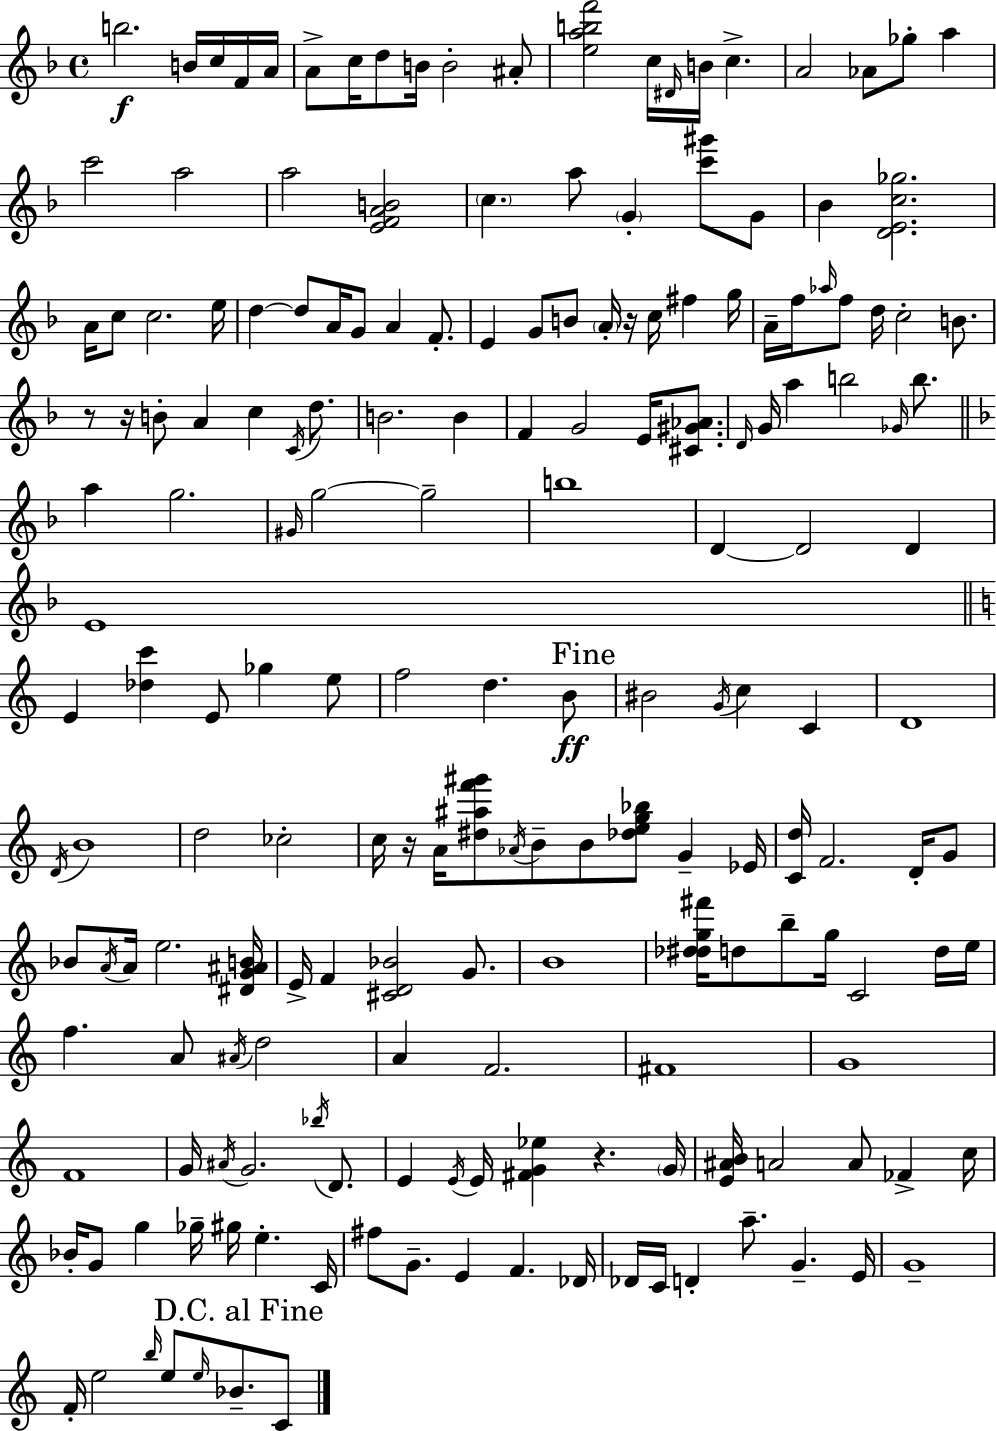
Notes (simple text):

B5/h. B4/s C5/s F4/s A4/s A4/e C5/s D5/e B4/s B4/h A#4/e [E5,A5,B5,F6]/h C5/s {D#4/s} B4/s C5/q. A4/h Ab4/e Gb5/e A5/q C6/h A5/h A5/h [E4,F4,A4,B4]/h C5/q. A5/e G4/q [C6,G#6]/e G4/e Bb4/q [D4,E4,C5,Gb5]/h. A4/s C5/e C5/h. E5/s D5/q D5/e A4/s G4/e A4/q F4/e. E4/q G4/e B4/e A4/s R/s C5/s F#5/q G5/s A4/s F5/s {Ab5/s} F5/e D5/s C5/h B4/e. R/e R/s B4/e A4/q C5/q {C4/s} D5/e. B4/h. B4/q F4/q G4/h E4/s [C#4,G#4,Ab4]/e. {D4/s} G4/s A5/q B5/h {Gb4/s} B5/e. A5/q G5/h. {G#4/s} G5/h G5/h B5/w D4/q D4/h D4/q E4/w E4/q [Db5,C6]/q E4/e Gb5/q E5/e F5/h D5/q. B4/e B#4/h {G4/s} C5/q C4/q D4/w {D4/s} B4/w D5/h Cb5/h C5/s R/s A4/s [D#5,A#5,F6,G#6]/e {Ab4/s} B4/e B4/e [Db5,E5,G5,Bb5]/e G4/q Eb4/s [C4,D5]/s F4/h. D4/s G4/e Bb4/e {A4/s} A4/s E5/h. [D#4,G4,A#4,B4]/s E4/s F4/q [C#4,D4,Bb4]/h G4/e. B4/w [Db5,D#5,G5,F#6]/s D5/e B5/e G5/s C4/h D5/s E5/s F5/q. A4/e {A#4/s} D5/h A4/q F4/h. F#4/w G4/w F4/w G4/s {A#4/s} G4/h. {Bb5/s} D4/e. E4/q {E4/s} E4/s [F#4,G4,Eb5]/q R/q. G4/s [E4,A#4,B4]/s A4/h A4/e Fb4/q C5/s Bb4/s G4/e G5/q Gb5/s G#5/s E5/q. C4/s F#5/e G4/e. E4/q F4/q. Db4/s Db4/s C4/s D4/q A5/e. G4/q. E4/s G4/w F4/s E5/h {B5/s} E5/e {E5/s} Bb4/e. C4/e